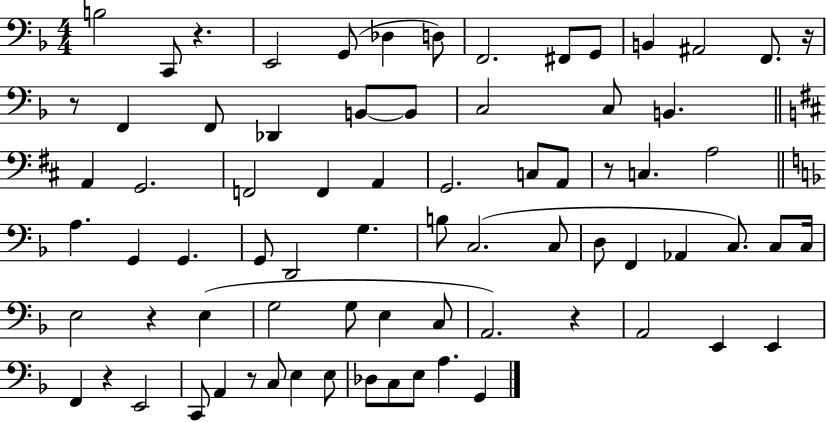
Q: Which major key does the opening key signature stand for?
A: F major